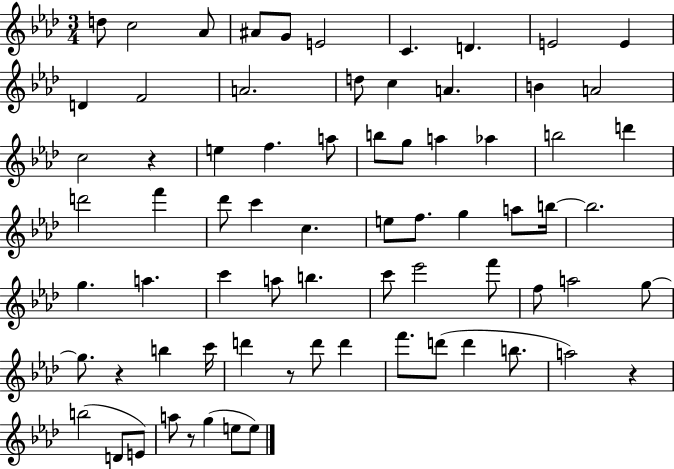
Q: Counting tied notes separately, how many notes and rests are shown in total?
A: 73